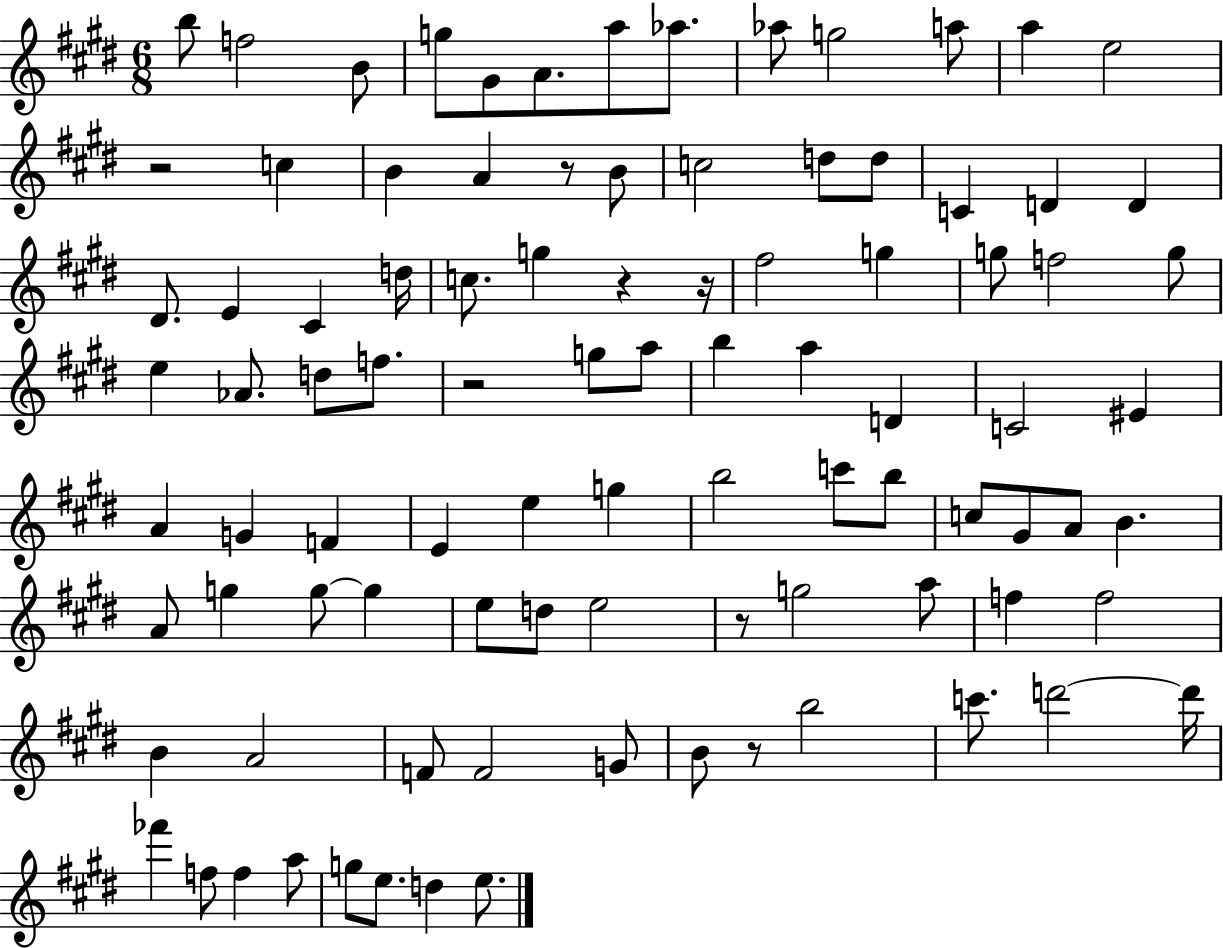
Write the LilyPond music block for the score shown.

{
  \clef treble
  \numericTimeSignature
  \time 6/8
  \key e \major
  b''8 f''2 b'8 | g''8 gis'8 a'8. a''8 aes''8. | aes''8 g''2 a''8 | a''4 e''2 | \break r2 c''4 | b'4 a'4 r8 b'8 | c''2 d''8 d''8 | c'4 d'4 d'4 | \break dis'8. e'4 cis'4 d''16 | c''8. g''4 r4 r16 | fis''2 g''4 | g''8 f''2 g''8 | \break e''4 aes'8. d''8 f''8. | r2 g''8 a''8 | b''4 a''4 d'4 | c'2 eis'4 | \break a'4 g'4 f'4 | e'4 e''4 g''4 | b''2 c'''8 b''8 | c''8 gis'8 a'8 b'4. | \break a'8 g''4 g''8~ g''4 | e''8 d''8 e''2 | r8 g''2 a''8 | f''4 f''2 | \break b'4 a'2 | f'8 f'2 g'8 | b'8 r8 b''2 | c'''8. d'''2~ d'''16 | \break fes'''4 f''8 f''4 a''8 | g''8 e''8. d''4 e''8. | \bar "|."
}